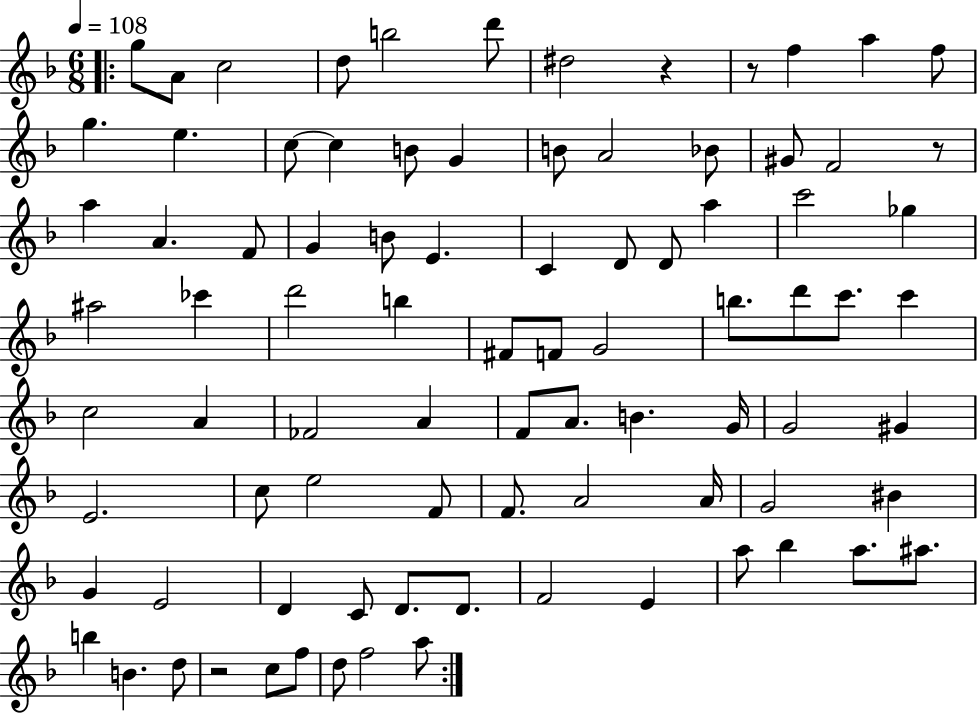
{
  \clef treble
  \numericTimeSignature
  \time 6/8
  \key f \major
  \tempo 4 = 108
  \repeat volta 2 { \bar ".|:" g''8 a'8 c''2 | d''8 b''2 d'''8 | dis''2 r4 | r8 f''4 a''4 f''8 | \break g''4. e''4. | c''8~ c''4 b'8 g'4 | b'8 a'2 bes'8 | gis'8 f'2 r8 | \break a''4 a'4. f'8 | g'4 b'8 e'4. | c'4 d'8 d'8 a''4 | c'''2 ges''4 | \break ais''2 ces'''4 | d'''2 b''4 | fis'8 f'8 g'2 | b''8. d'''8 c'''8. c'''4 | \break c''2 a'4 | fes'2 a'4 | f'8 a'8. b'4. g'16 | g'2 gis'4 | \break e'2. | c''8 e''2 f'8 | f'8. a'2 a'16 | g'2 bis'4 | \break g'4 e'2 | d'4 c'8 d'8. d'8. | f'2 e'4 | a''8 bes''4 a''8. ais''8. | \break b''4 b'4. d''8 | r2 c''8 f''8 | d''8 f''2 a''8 | }
}